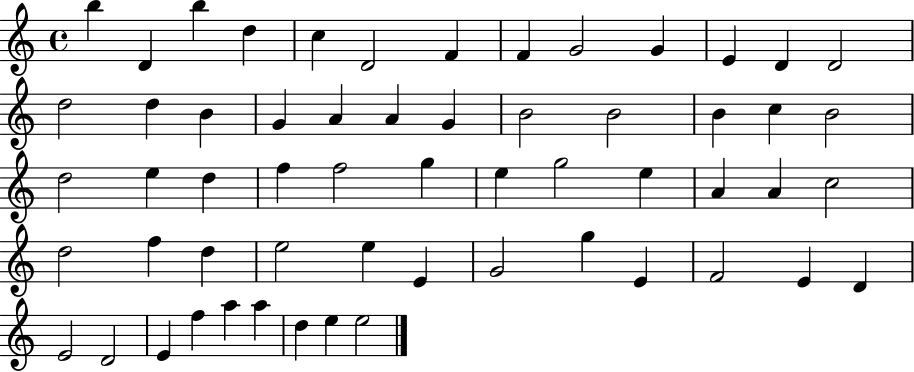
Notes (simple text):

B5/q D4/q B5/q D5/q C5/q D4/h F4/q F4/q G4/h G4/q E4/q D4/q D4/h D5/h D5/q B4/q G4/q A4/q A4/q G4/q B4/h B4/h B4/q C5/q B4/h D5/h E5/q D5/q F5/q F5/h G5/q E5/q G5/h E5/q A4/q A4/q C5/h D5/h F5/q D5/q E5/h E5/q E4/q G4/h G5/q E4/q F4/h E4/q D4/q E4/h D4/h E4/q F5/q A5/q A5/q D5/q E5/q E5/h